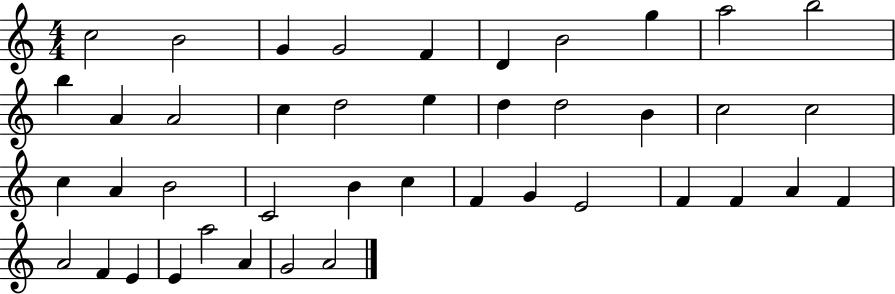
X:1
T:
M:4/4
L:1/8
K:C
c4 B4 | G2 G4 F2 | D2 B4 g2 | a4 b4 |
b2 A2 A4 | c2 d4 e2 | d2 d4 B2 | c4 c4 |
c2 A2 B4 | C4 B2 c2 | F2 G2 E4 | F2 F2 A2 F2 |
A4 F2 E2 | E2 a4 A2 | G4 A4 |]